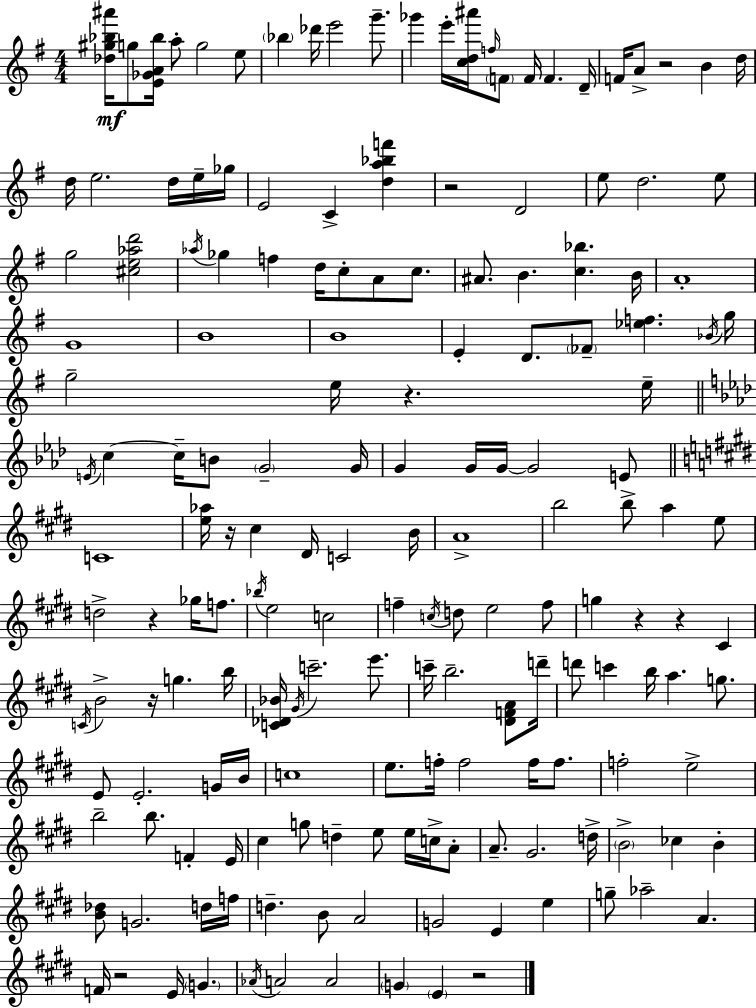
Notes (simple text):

[Db5,G#5,Bb5,A#6]/s G5/e [E4,Gb4,A4,Bb5]/s A5/e G5/h E5/e Bb5/q Db6/s E6/h G6/e. Gb6/q E6/s [C5,D5,A#6]/s {F5/s} F4/e F4/s F4/q. D4/s F4/s A4/e R/h B4/q D5/s D5/s E5/h. D5/s E5/s Gb5/s E4/h C4/q [D5,A5,Bb5,F6]/q R/h D4/h E5/e D5/h. E5/e G5/h [C#5,E5,Ab5,D6]/h {Ab5/s} Gb5/q F5/q D5/s C5/e A4/e C5/e. A#4/e. B4/q. [C5,Bb5]/q. B4/s A4/w G4/w B4/w B4/w E4/q D4/e. Fb4/e [Eb5,F5]/q. {Bb4/s} G5/s G5/h E5/s R/q. E5/s {E4/s} C5/q C5/s B4/e G4/h G4/s G4/q G4/s G4/s G4/h E4/e C4/w [E5,Ab5]/s R/s C#5/q D#4/s C4/h B4/s A4/w B5/h B5/e A5/q E5/e D5/h R/q Gb5/s F5/e. {Bb5/s} E5/h C5/h F5/q {C5/s} D5/e E5/h F5/e G5/q R/q R/q C#4/q {C4/s} B4/h R/s G5/q. B5/s [C4,Db4,Bb4]/s {G#4/s} C6/h. E6/e. C6/s B5/h. [D#4,F4,A4]/e D6/s D6/e C6/q B5/s A5/q. G5/e. E4/e E4/h. G4/s B4/s C5/w E5/e. F5/s F5/h F5/s F5/e. F5/h E5/h B5/h B5/e. F4/q E4/s C#5/q G5/e D5/q E5/e E5/s C5/s A4/e A4/e. G#4/h. D5/s B4/h Cb5/q B4/q [B4,Db5]/e G4/h. D5/s F5/s D5/q. B4/e A4/h G4/h E4/q E5/q G5/e Ab5/h A4/q. F4/s R/h E4/s G4/q. {Ab4/s} A4/h A4/h G4/q E4/q R/h